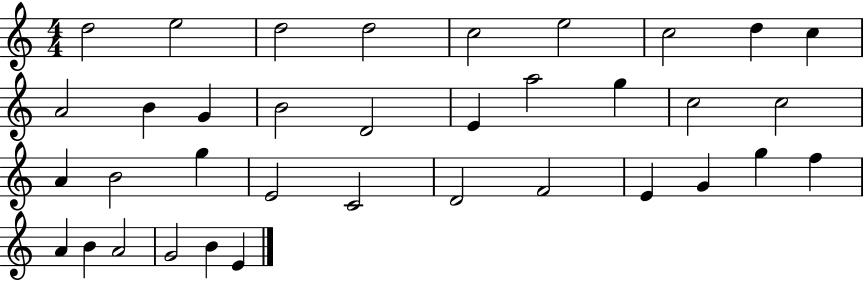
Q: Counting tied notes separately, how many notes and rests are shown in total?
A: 36